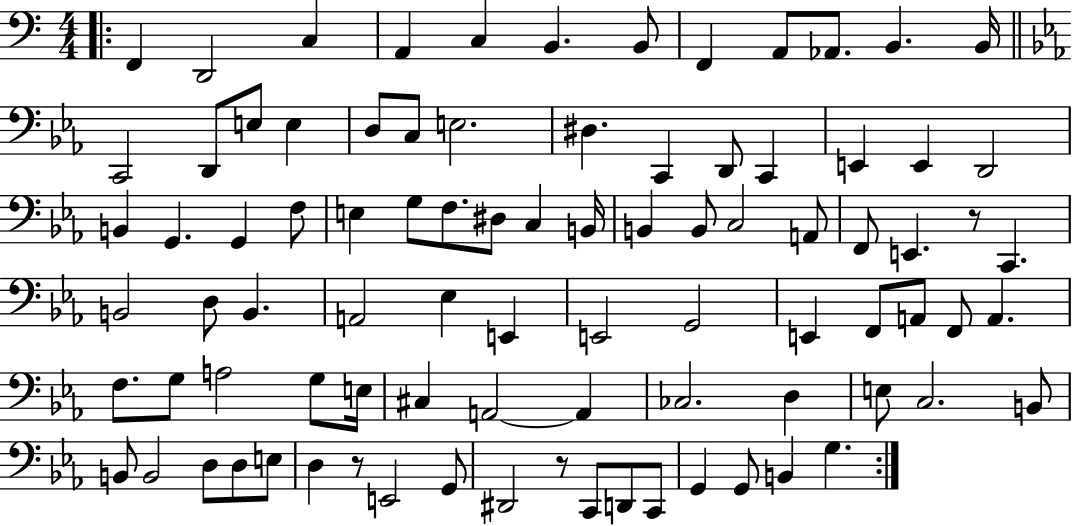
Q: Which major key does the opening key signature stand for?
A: C major